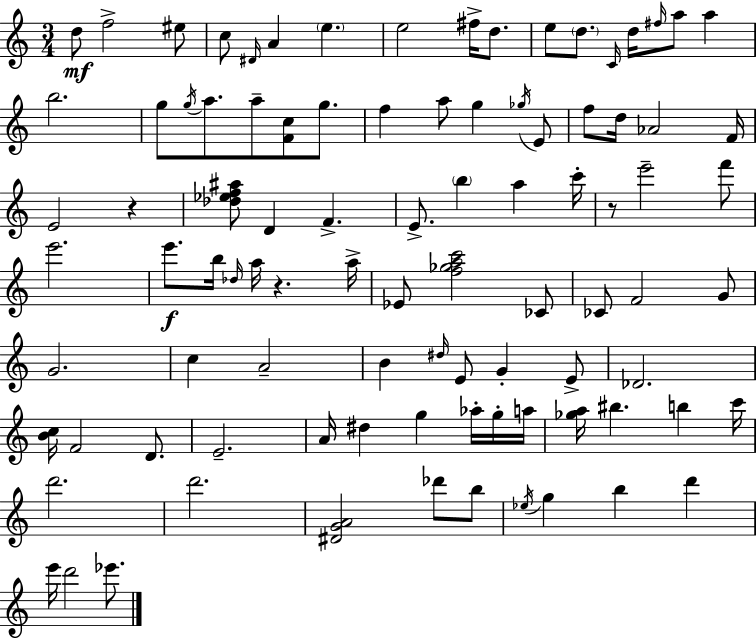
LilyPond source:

{
  \clef treble
  \numericTimeSignature
  \time 3/4
  \key c \major
  d''8\mf f''2-> eis''8 | c''8 \grace { dis'16 } a'4 \parenthesize e''4. | e''2 fis''16-> d''8. | e''8 \parenthesize d''8. \grace { c'16 } d''16 \grace { fis''16 } a''8 a''4 | \break b''2. | g''8 \acciaccatura { g''16 } a''8. a''8-- <f' c''>8 g''8. | f''4 a''8 g''4 \acciaccatura { ges''16 } e'8 | f''8 d''16 aes'2 f'16 | \break e'2 r4 | <des'' ees'' f'' ais''>8 d'4 f'4.-> | e'8.-> \parenthesize b''4 a''4 c'''16-. | r8 e'''2-- f'''8 | \break e'''2. | e'''8.\f b''16 \grace { des''16 } a''16 r4. a''16-> | ees'8 <f'' ges'' a'' c'''>2 ces'8 | ces'8 f'2 g'8 | \break g'2. | c''4 a'2-- | b'4 \grace { dis''16 } e'8 g'4-. e'8-> | des'2. | \break <b' c''>16 f'2 d'8. | e'2.-- | a'16 dis''4 g''4 aes''16-. g''16-. a''16 | <ges'' a''>16 bis''4. b''4 c'''16 | \break d'''2. | d'''2. | <dis' g' a'>2 des'''8 b''8 | \acciaccatura { ees''16 } g''4 b''4 d'''4 | \break e'''16 d'''2 ees'''8. | \bar "|."
}